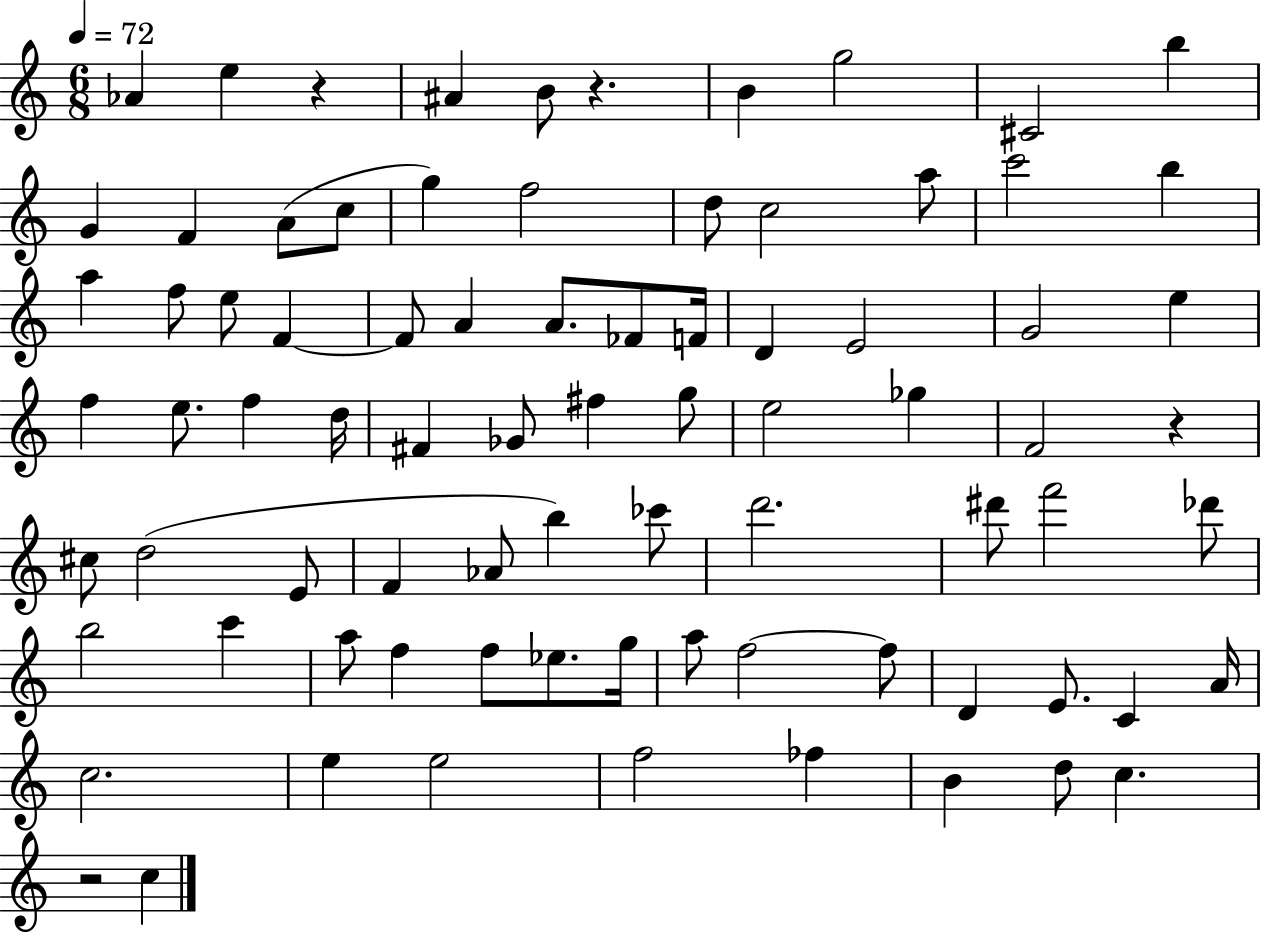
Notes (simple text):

Ab4/q E5/q R/q A#4/q B4/e R/q. B4/q G5/h C#4/h B5/q G4/q F4/q A4/e C5/e G5/q F5/h D5/e C5/h A5/e C6/h B5/q A5/q F5/e E5/e F4/q F4/e A4/q A4/e. Fb4/e F4/s D4/q E4/h G4/h E5/q F5/q E5/e. F5/q D5/s F#4/q Gb4/e F#5/q G5/e E5/h Gb5/q F4/h R/q C#5/e D5/h E4/e F4/q Ab4/e B5/q Cb6/e D6/h. D#6/e F6/h Db6/e B5/h C6/q A5/e F5/q F5/e Eb5/e. G5/s A5/e F5/h F5/e D4/q E4/e. C4/q A4/s C5/h. E5/q E5/h F5/h Fb5/q B4/q D5/e C5/q. R/h C5/q